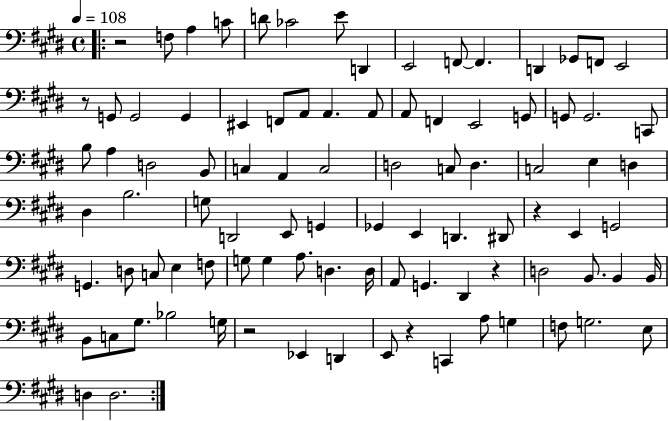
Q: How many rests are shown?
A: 6